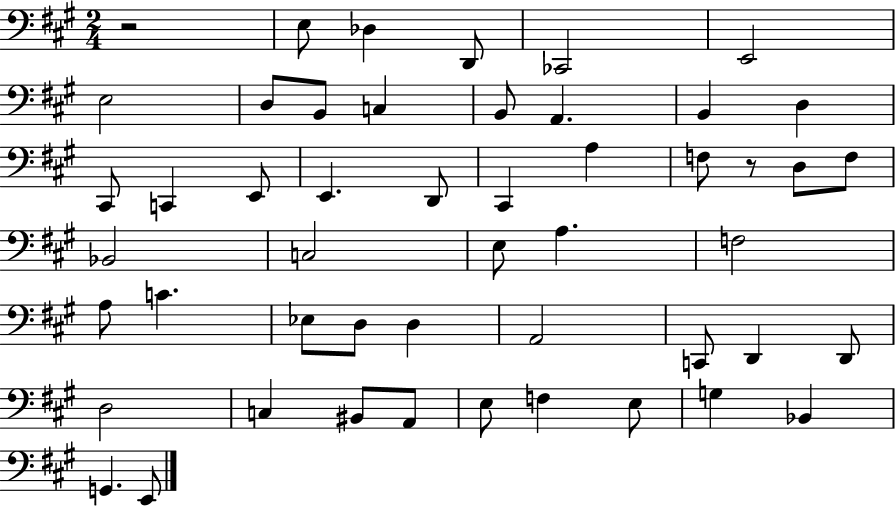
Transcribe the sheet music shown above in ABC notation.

X:1
T:
M:2/4
L:1/8
K:A clef=bass
z4 | E, _D,2 =D,, | _C,,4 | E,,4 |
E,4 | D, B,, =C,2 | B,, A,,3 | B,,2 D,2 |
C,, =C,,2 E,, | E,,3 D,, | C,,2 A,2 | =F, z D, =F, |
_B,,4 | =C,4 | E, A,3 | =F,4 |
A, =C3 | _E, D, D,2 | A,,4 | =C,, D,,2 D,, |
D,4 | =C,2 ^B,, A,, | E, =F,2 E, | =G,2 _B,,2 |
=G,,3 E,, |]